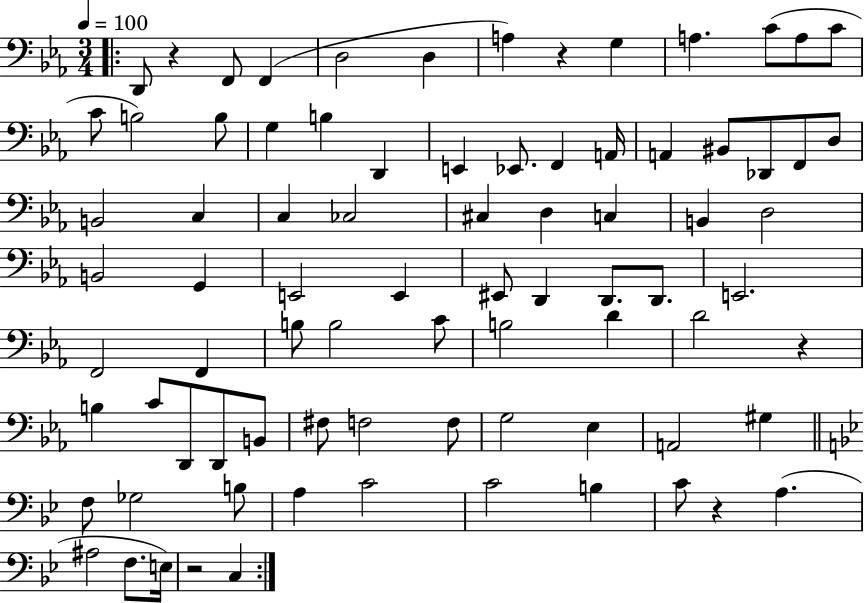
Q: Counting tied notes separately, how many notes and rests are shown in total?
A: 82